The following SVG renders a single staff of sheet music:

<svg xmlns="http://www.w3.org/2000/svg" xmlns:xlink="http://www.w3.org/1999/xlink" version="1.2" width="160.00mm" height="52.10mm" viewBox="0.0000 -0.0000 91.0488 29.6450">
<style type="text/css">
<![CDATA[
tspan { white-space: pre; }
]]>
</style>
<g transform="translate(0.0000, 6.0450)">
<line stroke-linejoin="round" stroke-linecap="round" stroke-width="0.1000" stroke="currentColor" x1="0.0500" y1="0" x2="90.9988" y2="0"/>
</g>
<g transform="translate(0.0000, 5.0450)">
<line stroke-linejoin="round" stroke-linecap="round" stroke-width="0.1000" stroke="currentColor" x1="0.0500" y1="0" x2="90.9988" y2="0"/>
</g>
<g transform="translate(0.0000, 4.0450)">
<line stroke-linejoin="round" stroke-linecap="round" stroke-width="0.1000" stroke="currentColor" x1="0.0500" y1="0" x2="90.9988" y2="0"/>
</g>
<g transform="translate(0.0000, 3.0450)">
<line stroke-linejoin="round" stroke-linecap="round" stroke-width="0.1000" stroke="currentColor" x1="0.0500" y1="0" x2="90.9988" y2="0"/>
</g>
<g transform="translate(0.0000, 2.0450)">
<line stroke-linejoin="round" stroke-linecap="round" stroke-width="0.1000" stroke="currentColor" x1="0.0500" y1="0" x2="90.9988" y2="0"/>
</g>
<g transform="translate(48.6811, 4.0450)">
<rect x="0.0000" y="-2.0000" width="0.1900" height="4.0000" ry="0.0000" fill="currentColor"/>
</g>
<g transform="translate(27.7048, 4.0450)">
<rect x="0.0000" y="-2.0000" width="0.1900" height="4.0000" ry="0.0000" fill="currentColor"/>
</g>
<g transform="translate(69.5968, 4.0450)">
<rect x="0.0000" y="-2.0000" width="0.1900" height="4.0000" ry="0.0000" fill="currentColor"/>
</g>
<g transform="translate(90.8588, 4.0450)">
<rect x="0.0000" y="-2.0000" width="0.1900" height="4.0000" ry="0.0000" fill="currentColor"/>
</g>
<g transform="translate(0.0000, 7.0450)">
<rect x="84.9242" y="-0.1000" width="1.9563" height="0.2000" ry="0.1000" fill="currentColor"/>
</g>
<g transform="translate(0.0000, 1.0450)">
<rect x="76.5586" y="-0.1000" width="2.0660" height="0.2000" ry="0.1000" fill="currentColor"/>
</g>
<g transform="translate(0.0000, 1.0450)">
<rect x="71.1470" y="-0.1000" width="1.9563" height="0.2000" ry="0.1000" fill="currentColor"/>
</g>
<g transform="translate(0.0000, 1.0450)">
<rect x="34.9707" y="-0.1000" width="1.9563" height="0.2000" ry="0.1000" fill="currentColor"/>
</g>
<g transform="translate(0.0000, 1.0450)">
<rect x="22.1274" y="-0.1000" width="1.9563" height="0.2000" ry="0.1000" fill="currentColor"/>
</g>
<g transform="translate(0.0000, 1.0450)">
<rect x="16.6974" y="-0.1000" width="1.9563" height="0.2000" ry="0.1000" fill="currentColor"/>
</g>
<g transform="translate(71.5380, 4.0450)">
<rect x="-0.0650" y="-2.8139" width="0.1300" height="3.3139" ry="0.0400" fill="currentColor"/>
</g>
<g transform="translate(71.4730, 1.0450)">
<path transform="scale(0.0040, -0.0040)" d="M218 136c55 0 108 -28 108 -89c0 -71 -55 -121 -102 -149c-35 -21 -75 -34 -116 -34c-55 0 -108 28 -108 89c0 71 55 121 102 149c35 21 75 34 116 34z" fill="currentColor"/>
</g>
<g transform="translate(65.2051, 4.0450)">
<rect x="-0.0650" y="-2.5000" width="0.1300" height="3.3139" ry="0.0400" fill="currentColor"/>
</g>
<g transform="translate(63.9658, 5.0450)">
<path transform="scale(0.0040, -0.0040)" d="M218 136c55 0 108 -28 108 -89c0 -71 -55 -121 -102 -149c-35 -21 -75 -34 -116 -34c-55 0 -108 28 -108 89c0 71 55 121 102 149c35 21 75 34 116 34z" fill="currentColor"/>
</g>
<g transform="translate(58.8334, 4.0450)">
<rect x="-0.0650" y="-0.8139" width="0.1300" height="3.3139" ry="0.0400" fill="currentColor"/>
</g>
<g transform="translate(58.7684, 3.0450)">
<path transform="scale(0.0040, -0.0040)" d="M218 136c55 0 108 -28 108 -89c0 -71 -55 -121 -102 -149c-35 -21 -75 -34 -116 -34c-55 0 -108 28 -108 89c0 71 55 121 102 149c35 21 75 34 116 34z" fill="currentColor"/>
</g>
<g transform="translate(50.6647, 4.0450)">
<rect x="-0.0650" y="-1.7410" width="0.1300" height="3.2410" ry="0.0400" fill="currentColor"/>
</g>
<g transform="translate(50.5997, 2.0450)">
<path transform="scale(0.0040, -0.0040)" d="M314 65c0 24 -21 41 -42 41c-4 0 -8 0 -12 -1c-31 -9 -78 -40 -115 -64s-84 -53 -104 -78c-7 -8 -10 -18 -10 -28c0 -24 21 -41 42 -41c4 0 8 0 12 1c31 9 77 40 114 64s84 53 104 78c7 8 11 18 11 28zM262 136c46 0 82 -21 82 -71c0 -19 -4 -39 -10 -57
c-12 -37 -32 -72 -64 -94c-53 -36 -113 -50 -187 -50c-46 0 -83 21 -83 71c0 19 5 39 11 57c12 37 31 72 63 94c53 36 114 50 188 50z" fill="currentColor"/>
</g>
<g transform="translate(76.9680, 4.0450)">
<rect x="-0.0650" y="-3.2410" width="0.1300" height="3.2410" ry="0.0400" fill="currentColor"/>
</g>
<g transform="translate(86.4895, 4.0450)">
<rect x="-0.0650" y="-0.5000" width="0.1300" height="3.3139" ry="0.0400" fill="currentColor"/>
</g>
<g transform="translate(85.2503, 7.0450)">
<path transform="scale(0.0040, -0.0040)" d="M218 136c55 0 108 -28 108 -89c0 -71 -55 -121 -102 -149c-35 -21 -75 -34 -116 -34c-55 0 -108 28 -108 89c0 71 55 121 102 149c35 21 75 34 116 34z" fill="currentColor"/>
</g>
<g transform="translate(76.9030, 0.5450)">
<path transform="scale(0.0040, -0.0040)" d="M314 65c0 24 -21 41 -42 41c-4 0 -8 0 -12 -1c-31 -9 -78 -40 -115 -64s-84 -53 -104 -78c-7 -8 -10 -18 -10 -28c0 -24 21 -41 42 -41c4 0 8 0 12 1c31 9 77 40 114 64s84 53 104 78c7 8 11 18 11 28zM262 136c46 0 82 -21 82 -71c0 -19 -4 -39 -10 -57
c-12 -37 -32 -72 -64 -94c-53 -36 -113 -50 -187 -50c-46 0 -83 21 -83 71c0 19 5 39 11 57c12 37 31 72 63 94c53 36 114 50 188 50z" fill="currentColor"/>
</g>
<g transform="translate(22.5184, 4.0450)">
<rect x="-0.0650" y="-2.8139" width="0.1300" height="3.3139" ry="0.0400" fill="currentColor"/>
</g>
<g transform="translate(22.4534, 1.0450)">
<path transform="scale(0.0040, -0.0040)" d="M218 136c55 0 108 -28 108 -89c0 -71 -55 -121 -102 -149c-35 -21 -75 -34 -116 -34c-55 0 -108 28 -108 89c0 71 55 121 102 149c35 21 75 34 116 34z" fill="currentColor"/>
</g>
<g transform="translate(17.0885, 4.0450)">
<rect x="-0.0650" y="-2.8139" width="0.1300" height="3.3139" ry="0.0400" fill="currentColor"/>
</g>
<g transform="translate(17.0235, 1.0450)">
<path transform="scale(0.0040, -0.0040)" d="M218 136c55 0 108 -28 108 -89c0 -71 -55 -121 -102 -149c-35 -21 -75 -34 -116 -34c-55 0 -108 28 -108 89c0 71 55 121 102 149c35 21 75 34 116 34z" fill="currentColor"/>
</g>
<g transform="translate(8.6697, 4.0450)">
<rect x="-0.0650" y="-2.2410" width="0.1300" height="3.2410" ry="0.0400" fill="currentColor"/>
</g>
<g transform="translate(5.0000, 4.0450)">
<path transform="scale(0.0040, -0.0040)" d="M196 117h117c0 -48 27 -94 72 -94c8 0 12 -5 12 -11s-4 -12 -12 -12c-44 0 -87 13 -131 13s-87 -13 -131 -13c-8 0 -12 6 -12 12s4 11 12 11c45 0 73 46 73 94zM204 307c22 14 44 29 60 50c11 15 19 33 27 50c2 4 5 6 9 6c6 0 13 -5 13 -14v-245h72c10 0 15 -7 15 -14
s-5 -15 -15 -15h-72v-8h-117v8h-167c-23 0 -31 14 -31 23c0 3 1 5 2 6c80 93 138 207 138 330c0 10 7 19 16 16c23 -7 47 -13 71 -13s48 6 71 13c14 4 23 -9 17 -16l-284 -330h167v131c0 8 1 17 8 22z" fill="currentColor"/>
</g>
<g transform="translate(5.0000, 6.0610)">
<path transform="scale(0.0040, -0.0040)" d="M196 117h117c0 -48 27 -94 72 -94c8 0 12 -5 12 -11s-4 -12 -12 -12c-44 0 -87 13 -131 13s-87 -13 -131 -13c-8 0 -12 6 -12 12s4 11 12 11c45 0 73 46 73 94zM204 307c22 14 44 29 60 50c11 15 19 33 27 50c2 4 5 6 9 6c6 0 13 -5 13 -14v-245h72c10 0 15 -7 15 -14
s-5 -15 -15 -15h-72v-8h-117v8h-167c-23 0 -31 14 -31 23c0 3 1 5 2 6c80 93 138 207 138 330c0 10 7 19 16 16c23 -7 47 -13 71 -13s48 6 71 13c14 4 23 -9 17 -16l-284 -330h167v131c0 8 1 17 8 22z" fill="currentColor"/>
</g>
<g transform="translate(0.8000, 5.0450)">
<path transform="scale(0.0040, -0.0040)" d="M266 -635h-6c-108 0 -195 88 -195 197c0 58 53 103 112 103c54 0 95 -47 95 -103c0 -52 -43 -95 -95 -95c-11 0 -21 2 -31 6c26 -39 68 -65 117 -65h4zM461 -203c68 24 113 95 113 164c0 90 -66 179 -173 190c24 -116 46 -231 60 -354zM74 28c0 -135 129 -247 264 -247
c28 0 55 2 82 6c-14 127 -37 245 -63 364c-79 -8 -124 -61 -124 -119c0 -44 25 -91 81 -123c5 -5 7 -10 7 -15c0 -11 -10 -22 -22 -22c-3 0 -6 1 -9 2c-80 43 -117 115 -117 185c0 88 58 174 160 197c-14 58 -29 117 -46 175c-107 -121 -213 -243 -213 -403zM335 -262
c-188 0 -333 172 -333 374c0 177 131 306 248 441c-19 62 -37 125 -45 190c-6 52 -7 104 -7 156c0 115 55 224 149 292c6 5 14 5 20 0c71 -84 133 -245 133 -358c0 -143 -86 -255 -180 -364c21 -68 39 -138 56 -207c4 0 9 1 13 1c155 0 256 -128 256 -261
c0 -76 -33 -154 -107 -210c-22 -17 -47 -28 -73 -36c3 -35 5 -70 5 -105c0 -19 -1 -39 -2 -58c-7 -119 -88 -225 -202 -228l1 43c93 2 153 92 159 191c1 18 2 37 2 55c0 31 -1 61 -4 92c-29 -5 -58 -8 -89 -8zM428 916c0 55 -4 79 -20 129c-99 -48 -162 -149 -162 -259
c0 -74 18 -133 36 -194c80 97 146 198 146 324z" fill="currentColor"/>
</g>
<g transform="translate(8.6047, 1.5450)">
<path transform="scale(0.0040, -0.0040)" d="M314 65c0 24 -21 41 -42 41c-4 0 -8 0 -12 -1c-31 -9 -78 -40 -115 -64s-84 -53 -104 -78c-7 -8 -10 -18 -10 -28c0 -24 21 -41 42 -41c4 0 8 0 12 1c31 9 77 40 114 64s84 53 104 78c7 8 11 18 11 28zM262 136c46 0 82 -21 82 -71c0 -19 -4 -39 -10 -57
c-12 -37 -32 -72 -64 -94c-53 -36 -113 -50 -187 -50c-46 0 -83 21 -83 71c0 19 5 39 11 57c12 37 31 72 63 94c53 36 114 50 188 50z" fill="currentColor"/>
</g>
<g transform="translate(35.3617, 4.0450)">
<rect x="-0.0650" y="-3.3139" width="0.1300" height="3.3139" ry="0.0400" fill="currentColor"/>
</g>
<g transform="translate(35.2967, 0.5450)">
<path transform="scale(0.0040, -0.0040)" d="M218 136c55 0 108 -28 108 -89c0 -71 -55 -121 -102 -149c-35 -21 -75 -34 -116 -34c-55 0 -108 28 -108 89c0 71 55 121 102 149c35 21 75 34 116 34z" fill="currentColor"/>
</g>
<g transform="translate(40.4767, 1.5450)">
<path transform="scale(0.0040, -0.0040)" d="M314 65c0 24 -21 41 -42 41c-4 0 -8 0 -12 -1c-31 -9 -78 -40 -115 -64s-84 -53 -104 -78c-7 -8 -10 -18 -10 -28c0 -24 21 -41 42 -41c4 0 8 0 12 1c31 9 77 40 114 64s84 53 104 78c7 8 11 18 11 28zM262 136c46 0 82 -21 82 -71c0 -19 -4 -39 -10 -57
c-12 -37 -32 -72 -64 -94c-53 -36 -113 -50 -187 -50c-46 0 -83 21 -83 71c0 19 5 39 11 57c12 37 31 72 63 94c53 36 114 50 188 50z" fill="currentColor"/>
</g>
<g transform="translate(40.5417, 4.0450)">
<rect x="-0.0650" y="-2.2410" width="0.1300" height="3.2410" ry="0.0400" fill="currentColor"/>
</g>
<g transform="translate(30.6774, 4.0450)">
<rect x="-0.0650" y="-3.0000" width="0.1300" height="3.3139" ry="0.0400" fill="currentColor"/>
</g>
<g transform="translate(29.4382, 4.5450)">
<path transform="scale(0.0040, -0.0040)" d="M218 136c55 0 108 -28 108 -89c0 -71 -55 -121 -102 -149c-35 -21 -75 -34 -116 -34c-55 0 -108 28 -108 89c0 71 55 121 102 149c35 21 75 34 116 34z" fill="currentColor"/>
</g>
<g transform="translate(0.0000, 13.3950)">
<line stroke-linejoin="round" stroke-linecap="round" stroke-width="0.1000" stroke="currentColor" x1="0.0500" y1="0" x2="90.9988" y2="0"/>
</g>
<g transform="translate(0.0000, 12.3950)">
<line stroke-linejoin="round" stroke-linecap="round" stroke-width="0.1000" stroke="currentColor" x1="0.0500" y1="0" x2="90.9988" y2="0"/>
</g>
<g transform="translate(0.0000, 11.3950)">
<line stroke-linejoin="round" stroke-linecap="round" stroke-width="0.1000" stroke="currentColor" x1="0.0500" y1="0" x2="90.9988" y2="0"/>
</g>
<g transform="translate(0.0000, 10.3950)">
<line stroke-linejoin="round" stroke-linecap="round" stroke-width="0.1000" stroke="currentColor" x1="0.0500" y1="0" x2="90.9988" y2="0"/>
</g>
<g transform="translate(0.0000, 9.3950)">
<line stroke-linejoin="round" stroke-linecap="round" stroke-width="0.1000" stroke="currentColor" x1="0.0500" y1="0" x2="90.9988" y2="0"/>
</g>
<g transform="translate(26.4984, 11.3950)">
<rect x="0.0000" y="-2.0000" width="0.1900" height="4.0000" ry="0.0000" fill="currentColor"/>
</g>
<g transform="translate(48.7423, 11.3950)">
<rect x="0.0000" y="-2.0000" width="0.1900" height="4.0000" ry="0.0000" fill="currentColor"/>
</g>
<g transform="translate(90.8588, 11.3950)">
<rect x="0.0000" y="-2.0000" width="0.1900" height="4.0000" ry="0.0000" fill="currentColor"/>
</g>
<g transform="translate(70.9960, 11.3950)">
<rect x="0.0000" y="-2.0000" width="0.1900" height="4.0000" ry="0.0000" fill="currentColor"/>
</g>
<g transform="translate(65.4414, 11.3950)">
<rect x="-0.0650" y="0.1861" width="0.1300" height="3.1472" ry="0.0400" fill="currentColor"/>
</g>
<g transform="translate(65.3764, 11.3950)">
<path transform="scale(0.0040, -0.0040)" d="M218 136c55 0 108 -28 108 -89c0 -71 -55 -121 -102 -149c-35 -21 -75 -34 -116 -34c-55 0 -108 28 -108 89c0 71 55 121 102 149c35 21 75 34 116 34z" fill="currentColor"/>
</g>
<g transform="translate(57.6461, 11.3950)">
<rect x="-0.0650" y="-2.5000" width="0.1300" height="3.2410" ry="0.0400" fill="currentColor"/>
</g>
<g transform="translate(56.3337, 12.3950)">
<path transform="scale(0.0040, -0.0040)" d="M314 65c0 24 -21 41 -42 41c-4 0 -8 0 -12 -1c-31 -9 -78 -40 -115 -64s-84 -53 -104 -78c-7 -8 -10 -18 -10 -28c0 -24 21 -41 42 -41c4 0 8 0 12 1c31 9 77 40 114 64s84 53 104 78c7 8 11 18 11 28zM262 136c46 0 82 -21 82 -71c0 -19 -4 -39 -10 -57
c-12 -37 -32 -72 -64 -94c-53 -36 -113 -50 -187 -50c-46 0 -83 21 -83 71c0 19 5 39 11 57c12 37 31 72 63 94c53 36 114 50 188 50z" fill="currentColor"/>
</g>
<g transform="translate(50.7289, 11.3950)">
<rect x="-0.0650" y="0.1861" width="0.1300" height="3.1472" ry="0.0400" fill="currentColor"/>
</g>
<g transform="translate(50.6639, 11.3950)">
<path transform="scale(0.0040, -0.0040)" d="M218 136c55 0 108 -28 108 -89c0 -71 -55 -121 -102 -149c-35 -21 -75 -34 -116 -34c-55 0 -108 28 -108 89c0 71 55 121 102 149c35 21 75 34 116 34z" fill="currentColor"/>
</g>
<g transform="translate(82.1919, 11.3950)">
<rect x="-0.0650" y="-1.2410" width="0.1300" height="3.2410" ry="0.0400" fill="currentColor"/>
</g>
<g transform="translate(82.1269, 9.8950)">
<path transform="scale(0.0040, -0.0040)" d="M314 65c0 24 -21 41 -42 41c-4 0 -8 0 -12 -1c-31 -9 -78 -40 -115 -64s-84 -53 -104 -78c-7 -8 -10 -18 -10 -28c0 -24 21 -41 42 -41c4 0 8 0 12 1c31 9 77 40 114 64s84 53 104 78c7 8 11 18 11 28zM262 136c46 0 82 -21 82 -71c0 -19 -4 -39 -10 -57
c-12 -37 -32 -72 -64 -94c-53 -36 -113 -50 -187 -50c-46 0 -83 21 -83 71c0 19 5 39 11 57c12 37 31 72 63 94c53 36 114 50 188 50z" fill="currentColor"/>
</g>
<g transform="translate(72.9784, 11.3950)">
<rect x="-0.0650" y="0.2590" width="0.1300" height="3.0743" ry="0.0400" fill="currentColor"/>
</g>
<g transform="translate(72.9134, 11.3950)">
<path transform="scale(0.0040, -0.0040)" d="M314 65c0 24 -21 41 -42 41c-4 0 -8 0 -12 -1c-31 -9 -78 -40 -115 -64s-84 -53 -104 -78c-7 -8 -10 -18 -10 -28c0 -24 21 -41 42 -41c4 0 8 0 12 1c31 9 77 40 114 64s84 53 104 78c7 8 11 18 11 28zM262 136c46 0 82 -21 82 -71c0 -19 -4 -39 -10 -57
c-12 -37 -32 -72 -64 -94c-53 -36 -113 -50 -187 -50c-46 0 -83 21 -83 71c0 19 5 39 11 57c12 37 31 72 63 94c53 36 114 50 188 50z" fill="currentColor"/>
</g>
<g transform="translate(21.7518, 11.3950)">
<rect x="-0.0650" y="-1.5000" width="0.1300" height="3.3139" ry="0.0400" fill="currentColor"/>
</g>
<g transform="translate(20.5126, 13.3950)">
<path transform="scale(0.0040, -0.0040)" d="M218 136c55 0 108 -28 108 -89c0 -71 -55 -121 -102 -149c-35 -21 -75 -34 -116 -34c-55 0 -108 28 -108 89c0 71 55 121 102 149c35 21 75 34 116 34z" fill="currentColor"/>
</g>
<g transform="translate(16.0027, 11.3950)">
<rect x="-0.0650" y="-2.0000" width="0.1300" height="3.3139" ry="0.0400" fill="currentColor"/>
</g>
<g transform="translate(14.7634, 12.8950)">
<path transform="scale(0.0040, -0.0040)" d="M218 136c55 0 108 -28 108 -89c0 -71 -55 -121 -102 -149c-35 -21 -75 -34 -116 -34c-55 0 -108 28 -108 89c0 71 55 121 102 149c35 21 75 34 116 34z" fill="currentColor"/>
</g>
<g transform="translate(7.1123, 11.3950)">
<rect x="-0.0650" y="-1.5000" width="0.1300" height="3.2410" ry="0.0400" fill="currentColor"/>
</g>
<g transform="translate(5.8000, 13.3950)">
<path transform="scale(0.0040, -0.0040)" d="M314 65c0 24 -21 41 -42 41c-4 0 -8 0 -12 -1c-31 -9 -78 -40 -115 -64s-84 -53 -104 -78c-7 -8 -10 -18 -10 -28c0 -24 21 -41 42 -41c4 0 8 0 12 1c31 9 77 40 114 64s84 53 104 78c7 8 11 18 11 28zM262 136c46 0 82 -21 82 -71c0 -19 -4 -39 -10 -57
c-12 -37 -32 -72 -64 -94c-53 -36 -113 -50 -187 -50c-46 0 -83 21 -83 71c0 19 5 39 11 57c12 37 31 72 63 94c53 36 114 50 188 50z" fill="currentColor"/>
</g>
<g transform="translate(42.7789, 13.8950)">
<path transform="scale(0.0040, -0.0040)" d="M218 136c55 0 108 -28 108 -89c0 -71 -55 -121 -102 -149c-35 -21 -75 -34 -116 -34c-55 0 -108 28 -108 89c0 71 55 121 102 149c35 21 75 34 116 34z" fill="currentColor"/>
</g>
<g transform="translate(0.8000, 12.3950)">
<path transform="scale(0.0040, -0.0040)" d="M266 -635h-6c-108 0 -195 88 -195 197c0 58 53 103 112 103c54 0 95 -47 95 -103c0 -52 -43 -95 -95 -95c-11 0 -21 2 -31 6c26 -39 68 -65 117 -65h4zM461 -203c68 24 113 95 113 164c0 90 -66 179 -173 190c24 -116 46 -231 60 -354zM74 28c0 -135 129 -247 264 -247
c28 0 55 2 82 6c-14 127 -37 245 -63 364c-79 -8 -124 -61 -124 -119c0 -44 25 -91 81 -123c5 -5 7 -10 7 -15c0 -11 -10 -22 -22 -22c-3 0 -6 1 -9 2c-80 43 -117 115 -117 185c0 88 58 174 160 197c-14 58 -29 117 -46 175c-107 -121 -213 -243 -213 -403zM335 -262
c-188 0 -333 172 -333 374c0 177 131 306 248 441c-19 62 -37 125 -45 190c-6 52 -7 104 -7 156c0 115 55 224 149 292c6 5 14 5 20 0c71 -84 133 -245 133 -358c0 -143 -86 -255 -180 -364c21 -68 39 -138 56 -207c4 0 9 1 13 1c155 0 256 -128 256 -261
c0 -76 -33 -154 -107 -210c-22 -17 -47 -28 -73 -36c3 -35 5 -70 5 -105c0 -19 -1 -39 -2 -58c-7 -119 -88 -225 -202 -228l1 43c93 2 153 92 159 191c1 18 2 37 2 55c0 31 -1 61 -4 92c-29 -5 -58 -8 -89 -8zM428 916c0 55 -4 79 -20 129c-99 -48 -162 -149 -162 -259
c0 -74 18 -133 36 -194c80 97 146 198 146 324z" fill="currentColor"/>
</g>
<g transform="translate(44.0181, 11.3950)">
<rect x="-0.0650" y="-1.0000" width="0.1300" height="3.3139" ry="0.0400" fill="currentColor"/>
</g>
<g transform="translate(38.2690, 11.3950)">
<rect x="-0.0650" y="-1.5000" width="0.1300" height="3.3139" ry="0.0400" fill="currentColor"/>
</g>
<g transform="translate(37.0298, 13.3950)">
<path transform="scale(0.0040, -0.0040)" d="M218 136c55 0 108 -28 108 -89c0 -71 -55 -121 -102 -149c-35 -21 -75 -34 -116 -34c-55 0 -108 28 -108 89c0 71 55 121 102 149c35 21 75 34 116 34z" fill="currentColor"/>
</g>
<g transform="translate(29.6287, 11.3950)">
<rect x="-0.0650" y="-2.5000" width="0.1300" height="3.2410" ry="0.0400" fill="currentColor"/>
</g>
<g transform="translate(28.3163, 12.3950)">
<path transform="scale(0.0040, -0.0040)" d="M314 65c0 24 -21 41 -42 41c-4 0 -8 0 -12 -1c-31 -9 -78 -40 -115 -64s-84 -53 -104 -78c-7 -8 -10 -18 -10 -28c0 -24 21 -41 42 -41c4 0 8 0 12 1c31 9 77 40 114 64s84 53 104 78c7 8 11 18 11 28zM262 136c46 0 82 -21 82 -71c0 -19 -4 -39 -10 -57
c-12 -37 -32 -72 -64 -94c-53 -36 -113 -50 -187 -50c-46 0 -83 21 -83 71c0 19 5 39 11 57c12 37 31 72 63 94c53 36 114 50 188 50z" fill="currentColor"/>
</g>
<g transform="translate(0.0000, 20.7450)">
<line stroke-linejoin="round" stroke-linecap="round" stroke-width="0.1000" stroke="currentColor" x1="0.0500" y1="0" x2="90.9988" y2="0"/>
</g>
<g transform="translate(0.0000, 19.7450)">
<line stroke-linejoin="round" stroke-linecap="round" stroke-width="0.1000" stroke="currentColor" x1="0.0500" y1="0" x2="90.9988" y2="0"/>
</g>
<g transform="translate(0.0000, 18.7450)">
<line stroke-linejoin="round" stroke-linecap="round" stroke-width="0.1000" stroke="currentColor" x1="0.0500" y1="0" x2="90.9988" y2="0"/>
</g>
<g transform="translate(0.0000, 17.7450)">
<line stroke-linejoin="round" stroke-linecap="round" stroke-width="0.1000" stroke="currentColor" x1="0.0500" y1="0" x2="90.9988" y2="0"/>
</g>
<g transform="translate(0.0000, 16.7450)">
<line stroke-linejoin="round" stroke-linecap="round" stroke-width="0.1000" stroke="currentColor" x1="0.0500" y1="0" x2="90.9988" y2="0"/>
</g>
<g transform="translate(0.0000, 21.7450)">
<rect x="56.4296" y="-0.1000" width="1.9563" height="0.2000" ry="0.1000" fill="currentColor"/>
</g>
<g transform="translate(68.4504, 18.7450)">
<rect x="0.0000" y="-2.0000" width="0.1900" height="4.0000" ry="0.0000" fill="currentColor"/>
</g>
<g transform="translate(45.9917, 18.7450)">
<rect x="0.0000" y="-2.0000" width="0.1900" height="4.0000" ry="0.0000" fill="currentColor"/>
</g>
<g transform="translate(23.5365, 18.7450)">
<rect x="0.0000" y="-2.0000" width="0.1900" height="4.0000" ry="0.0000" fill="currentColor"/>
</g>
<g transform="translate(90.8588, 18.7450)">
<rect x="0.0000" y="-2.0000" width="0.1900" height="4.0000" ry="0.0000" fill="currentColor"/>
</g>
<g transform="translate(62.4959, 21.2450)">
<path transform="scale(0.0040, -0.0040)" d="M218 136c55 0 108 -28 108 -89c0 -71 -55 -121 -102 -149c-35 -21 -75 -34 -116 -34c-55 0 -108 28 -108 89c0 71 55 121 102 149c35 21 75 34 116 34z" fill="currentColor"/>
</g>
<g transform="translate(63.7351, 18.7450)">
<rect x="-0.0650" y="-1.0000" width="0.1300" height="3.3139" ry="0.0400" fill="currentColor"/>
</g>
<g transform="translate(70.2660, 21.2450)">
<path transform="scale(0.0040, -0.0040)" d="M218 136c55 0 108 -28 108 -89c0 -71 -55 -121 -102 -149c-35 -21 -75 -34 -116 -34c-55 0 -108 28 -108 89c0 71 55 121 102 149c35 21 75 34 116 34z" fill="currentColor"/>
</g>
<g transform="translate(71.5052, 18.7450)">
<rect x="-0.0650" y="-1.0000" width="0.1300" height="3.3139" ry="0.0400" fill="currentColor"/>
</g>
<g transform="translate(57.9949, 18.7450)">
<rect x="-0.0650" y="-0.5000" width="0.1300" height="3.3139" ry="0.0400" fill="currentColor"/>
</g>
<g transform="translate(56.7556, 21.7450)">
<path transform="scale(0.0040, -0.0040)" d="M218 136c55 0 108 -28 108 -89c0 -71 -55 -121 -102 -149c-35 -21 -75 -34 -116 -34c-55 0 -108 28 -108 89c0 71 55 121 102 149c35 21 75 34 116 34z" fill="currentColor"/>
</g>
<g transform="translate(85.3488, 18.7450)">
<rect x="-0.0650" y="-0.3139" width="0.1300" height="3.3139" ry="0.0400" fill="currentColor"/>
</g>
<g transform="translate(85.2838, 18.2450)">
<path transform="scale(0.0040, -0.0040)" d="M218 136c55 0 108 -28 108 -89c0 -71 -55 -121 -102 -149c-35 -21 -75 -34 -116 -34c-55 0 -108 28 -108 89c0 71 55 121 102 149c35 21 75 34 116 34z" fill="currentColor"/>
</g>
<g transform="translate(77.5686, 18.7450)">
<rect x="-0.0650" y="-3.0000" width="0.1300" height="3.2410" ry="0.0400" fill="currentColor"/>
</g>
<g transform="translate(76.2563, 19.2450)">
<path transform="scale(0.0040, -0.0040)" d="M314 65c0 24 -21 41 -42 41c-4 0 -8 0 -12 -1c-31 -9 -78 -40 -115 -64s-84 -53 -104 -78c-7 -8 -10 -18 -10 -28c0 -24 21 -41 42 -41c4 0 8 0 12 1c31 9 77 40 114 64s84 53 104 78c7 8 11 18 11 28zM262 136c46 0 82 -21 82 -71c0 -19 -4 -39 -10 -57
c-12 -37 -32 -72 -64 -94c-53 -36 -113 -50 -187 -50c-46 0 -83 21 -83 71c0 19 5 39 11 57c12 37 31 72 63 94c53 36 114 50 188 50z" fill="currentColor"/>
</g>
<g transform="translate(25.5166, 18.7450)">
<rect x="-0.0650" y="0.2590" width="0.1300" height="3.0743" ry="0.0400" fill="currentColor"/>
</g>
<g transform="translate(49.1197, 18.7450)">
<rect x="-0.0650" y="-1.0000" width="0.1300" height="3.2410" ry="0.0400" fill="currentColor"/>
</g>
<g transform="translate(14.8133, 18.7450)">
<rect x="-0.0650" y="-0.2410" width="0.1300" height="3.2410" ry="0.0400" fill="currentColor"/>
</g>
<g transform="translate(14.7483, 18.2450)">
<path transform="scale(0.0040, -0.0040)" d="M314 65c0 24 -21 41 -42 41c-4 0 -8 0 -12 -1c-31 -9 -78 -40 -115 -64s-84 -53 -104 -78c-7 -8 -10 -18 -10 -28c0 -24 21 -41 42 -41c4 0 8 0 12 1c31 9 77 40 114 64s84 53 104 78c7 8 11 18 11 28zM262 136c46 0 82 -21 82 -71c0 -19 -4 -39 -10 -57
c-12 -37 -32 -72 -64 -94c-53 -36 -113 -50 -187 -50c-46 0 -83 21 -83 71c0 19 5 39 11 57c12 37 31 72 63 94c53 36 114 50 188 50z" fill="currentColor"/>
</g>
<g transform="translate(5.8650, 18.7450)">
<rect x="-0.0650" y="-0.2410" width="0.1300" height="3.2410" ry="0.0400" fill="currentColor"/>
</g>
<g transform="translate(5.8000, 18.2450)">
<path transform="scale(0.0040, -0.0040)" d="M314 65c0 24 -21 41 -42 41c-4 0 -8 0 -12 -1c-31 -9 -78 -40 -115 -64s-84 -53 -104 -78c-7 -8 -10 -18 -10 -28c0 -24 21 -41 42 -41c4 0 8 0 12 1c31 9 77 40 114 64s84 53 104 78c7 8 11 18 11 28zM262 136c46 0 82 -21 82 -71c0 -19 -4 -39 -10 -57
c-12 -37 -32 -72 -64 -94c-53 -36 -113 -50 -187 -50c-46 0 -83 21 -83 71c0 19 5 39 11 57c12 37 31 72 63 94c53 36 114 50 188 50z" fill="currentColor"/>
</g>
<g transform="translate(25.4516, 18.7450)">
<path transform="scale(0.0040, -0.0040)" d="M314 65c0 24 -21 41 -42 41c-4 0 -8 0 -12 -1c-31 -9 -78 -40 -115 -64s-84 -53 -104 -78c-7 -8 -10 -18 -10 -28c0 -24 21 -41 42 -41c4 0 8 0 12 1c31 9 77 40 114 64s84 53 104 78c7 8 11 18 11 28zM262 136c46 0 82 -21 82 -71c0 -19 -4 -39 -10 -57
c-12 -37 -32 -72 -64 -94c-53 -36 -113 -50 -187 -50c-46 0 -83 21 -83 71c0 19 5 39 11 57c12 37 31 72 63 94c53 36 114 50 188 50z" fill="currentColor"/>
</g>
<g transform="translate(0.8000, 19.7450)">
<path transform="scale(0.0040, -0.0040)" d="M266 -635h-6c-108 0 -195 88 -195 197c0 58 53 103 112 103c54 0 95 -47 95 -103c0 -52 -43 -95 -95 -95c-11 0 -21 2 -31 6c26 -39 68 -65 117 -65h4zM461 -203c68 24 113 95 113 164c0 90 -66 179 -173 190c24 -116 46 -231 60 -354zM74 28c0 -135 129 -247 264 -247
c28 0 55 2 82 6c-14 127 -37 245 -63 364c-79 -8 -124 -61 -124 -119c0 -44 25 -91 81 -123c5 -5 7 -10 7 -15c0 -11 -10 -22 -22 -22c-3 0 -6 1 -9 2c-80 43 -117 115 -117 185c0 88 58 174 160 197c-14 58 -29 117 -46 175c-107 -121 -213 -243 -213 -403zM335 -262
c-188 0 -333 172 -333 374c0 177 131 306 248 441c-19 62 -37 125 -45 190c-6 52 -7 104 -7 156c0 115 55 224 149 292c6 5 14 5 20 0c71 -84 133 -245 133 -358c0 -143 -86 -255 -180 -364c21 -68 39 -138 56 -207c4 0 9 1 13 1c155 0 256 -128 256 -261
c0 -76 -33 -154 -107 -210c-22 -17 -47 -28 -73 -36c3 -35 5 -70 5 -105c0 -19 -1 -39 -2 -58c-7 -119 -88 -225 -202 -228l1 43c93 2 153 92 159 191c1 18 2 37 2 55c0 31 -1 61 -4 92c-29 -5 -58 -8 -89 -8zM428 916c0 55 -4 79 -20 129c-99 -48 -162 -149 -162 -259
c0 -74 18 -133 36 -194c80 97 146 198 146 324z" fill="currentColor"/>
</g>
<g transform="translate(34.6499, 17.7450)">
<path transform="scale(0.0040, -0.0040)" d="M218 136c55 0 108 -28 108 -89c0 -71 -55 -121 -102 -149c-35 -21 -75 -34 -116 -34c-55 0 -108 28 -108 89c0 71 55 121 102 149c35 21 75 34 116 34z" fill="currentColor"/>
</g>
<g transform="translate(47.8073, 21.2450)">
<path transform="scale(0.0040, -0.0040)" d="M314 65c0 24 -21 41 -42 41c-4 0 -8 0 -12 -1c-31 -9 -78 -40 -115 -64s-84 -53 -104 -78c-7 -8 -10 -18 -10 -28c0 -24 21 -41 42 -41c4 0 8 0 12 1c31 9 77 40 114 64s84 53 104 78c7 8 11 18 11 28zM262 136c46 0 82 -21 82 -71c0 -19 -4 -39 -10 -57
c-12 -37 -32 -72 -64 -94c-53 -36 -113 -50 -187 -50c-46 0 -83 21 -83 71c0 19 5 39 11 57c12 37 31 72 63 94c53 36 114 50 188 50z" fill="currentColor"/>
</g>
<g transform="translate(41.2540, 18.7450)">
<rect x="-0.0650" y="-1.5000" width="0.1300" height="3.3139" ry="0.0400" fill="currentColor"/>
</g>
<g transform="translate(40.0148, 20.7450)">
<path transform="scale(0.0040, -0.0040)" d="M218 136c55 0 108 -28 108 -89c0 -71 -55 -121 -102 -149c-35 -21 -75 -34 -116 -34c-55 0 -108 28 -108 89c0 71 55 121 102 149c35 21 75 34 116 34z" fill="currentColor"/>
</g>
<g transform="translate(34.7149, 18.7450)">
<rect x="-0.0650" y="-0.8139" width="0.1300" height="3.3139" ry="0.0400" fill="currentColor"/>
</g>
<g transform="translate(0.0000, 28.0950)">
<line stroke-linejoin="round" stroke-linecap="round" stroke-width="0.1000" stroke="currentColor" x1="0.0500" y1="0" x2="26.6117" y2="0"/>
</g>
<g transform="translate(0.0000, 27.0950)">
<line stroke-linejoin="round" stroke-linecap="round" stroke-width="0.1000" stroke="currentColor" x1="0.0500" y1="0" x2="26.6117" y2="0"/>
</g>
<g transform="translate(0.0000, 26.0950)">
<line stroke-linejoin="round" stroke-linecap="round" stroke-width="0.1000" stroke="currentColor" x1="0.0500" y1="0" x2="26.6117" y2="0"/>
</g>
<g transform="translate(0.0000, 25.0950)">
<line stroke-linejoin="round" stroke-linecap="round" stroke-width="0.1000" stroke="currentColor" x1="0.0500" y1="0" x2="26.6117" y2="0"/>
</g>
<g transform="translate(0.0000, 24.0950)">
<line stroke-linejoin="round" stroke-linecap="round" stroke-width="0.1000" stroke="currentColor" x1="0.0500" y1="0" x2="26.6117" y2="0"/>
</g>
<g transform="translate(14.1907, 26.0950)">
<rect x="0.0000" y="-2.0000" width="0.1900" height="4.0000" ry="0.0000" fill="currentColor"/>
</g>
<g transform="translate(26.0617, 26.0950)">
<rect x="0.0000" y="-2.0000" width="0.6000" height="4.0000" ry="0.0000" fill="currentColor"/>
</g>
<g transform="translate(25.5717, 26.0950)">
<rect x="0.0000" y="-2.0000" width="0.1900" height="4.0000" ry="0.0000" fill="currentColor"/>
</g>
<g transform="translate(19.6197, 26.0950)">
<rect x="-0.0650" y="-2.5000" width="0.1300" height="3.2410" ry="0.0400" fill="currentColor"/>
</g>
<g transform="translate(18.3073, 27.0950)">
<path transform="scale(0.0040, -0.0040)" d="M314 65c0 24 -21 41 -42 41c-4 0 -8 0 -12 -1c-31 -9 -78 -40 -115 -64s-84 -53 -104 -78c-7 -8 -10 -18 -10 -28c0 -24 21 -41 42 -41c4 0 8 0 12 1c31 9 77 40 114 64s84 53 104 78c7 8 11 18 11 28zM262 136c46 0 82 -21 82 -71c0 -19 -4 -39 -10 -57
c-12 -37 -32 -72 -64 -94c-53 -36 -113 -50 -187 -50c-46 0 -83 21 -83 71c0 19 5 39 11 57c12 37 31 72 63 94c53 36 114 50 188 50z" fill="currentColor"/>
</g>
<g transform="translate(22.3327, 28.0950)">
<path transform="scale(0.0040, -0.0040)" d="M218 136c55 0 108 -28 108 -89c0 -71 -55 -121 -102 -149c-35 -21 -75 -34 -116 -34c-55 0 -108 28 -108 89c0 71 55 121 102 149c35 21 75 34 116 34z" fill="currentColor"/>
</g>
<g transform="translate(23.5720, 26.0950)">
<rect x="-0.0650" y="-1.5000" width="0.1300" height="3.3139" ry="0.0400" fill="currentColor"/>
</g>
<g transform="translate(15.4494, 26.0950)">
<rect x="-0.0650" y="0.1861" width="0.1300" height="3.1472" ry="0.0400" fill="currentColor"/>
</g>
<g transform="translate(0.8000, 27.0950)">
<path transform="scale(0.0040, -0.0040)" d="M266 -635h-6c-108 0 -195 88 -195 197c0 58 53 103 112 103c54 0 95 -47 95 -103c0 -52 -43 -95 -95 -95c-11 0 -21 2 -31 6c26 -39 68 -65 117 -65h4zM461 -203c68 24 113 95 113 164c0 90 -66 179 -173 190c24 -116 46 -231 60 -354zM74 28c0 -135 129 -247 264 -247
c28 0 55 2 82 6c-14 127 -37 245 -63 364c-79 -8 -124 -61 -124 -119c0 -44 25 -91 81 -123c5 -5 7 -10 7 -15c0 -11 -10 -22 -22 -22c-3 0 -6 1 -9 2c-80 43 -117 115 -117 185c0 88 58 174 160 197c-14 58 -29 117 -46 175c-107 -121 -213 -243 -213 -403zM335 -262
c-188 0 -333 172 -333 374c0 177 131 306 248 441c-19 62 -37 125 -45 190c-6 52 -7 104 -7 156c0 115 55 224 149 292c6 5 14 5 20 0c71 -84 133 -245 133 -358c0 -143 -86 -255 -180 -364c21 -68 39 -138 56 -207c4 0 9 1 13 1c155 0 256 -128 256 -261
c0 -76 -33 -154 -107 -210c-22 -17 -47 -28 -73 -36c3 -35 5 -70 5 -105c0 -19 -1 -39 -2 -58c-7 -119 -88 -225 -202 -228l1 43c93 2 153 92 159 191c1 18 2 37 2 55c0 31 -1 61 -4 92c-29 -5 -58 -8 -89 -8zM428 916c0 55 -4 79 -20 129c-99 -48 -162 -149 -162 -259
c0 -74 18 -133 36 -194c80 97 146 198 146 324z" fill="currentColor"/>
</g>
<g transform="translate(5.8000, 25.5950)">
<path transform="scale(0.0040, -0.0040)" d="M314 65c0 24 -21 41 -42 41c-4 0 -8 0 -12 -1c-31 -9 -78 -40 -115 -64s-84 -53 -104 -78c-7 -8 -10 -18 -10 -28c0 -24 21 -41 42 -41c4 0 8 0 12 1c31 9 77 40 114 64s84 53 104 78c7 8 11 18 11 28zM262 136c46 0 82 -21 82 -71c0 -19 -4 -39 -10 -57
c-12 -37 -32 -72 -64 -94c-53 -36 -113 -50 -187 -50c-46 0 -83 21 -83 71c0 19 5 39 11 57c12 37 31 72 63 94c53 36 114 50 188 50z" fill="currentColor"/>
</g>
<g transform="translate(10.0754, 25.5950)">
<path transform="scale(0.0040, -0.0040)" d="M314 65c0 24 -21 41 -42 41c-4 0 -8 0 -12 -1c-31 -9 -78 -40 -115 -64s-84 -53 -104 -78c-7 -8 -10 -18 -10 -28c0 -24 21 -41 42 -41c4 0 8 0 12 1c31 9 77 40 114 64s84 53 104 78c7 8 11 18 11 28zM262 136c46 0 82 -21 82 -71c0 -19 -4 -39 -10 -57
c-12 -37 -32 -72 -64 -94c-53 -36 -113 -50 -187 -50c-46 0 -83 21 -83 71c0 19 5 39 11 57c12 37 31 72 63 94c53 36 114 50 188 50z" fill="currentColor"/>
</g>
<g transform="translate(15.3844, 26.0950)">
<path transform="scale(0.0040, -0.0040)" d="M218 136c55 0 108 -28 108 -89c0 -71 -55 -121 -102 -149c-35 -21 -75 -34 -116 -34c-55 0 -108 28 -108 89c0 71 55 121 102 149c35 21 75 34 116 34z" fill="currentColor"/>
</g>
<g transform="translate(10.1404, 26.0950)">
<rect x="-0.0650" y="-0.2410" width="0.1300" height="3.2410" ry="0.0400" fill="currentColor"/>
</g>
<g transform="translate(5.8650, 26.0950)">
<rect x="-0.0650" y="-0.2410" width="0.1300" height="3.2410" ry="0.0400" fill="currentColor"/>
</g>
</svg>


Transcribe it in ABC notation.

X:1
T:
M:4/4
L:1/8
K:C
g4 a2 a2 | A2 b2 g4 | f4 d2 G2 | a2 b4 C2 |
E4 F2 E2 | G4 E2 D2 | B2 G4 B2 | B4 e4 |
c4 c4 | B4 d2 E2 | D4 C2 D2 | D2 A4 c2 |
c4 c4 | B2 G4 E2 |]